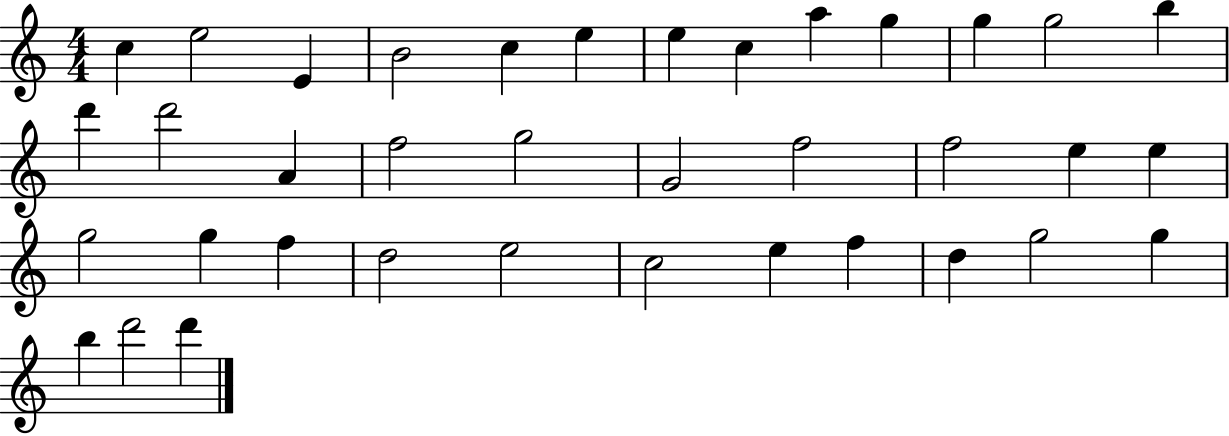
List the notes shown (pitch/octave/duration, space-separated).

C5/q E5/h E4/q B4/h C5/q E5/q E5/q C5/q A5/q G5/q G5/q G5/h B5/q D6/q D6/h A4/q F5/h G5/h G4/h F5/h F5/h E5/q E5/q G5/h G5/q F5/q D5/h E5/h C5/h E5/q F5/q D5/q G5/h G5/q B5/q D6/h D6/q